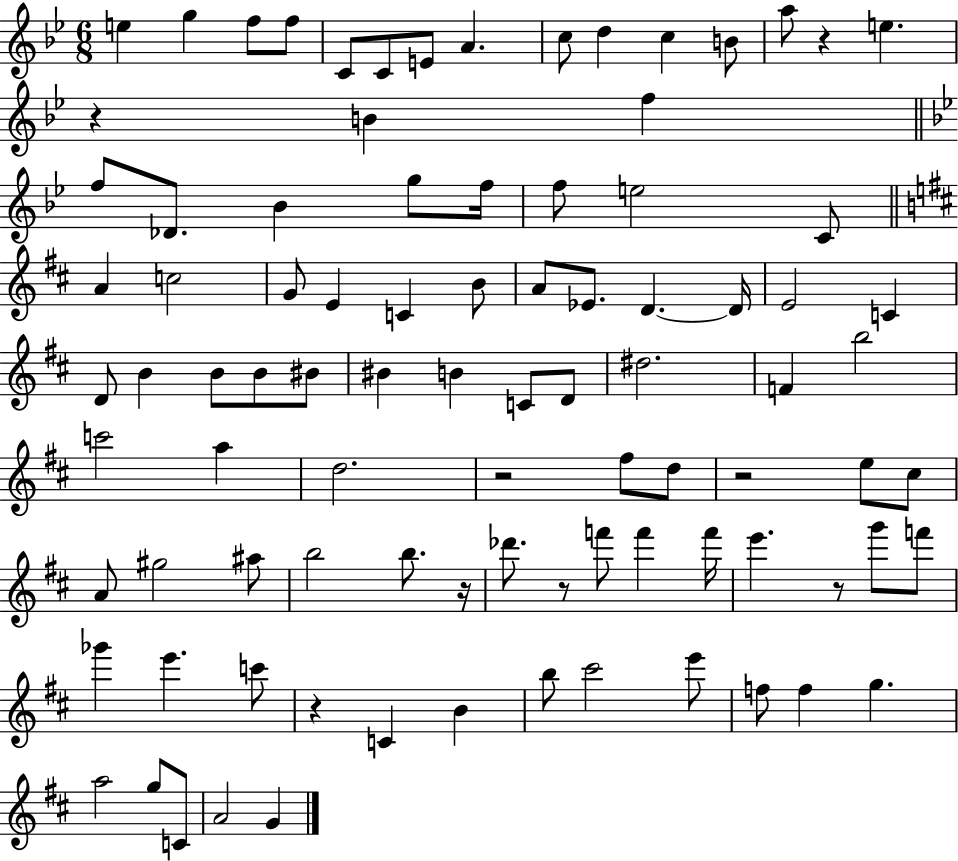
{
  \clef treble
  \numericTimeSignature
  \time 6/8
  \key bes \major
  e''4 g''4 f''8 f''8 | c'8 c'8 e'8 a'4. | c''8 d''4 c''4 b'8 | a''8 r4 e''4. | \break r4 b'4 f''4 | \bar "||" \break \key bes \major f''8 des'8. bes'4 g''8 f''16 | f''8 e''2 c'8 | \bar "||" \break \key d \major a'4 c''2 | g'8 e'4 c'4 b'8 | a'8 ees'8. d'4.~ d'16 | e'2 c'4 | \break d'8 b'4 b'8 b'8 bis'8 | bis'4 b'4 c'8 d'8 | dis''2. | f'4 b''2 | \break c'''2 a''4 | d''2. | r2 fis''8 d''8 | r2 e''8 cis''8 | \break a'8 gis''2 ais''8 | b''2 b''8. r16 | des'''8. r8 f'''8 f'''4 f'''16 | e'''4. r8 g'''8 f'''8 | \break ges'''4 e'''4. c'''8 | r4 c'4 b'4 | b''8 cis'''2 e'''8 | f''8 f''4 g''4. | \break a''2 g''8 c'8 | a'2 g'4 | \bar "|."
}